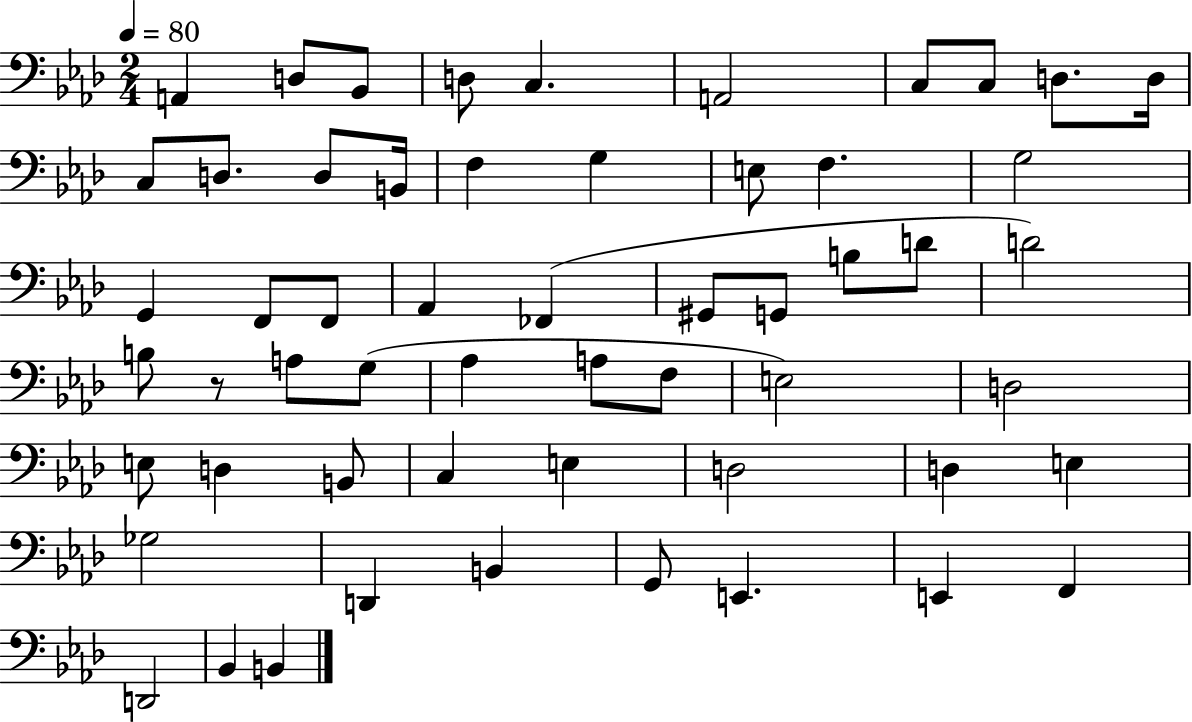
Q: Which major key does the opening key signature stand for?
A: Ab major